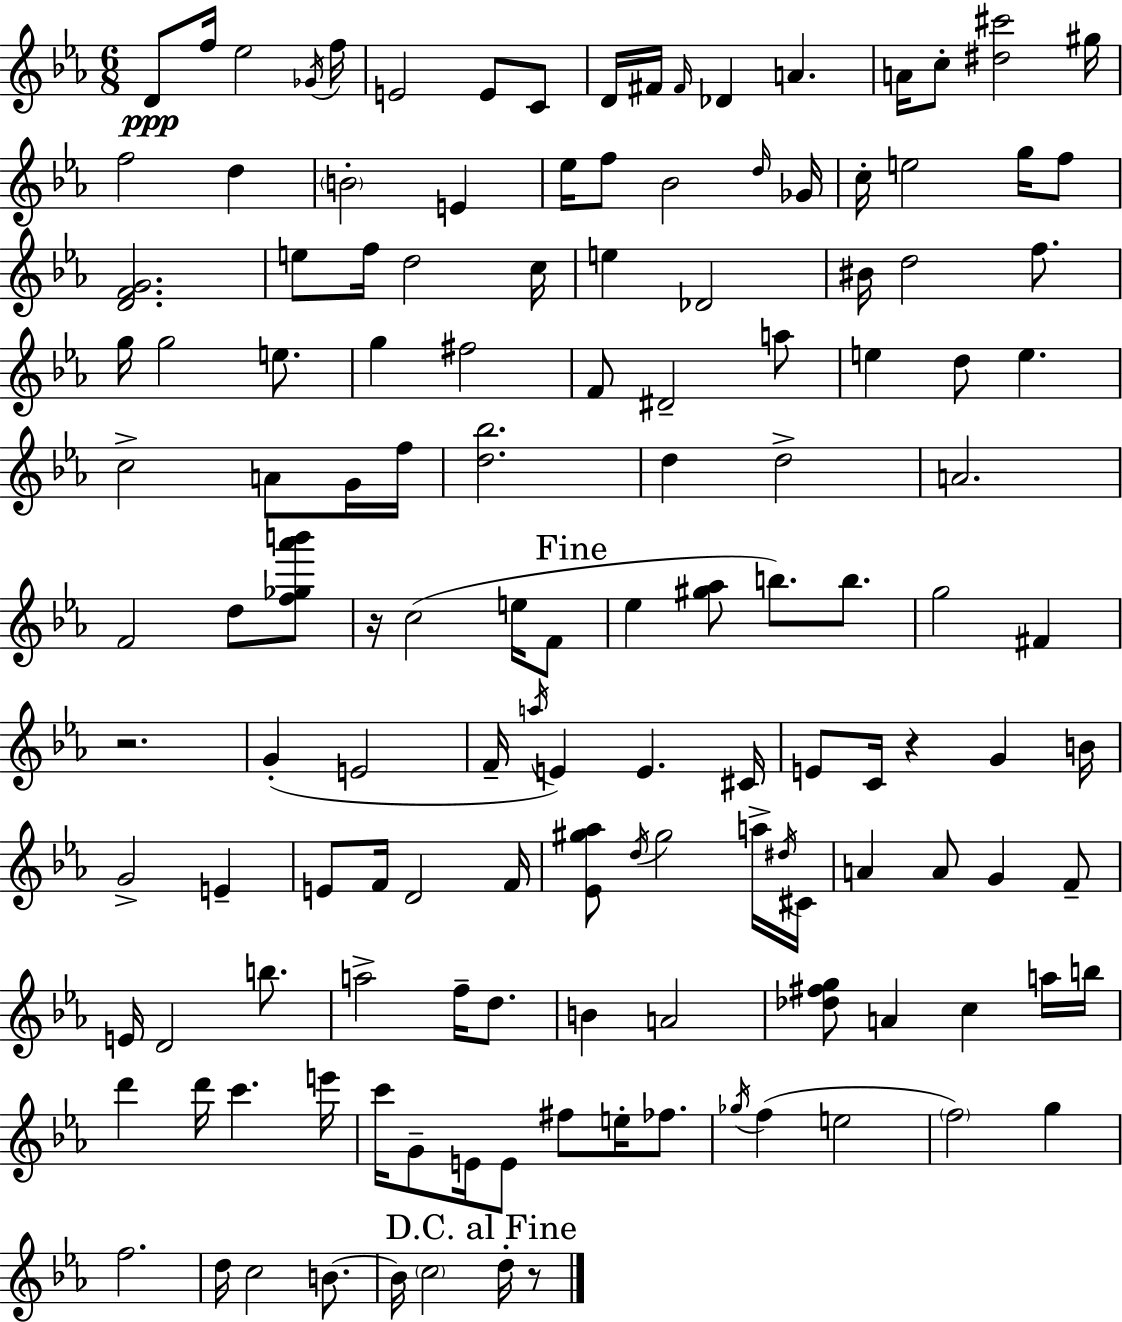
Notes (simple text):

D4/e F5/s Eb5/h {Gb4/s} F5/s E4/h E4/e C4/e D4/s F#4/s {F#4/s} Db4/q A4/q. A4/s C5/e [D#5,C#6]/h G#5/s F5/h D5/q B4/h E4/q Eb5/s F5/e Bb4/h {D5/s} Gb4/s C5/s E5/h G5/s F5/e [D4,F4,G4]/h. E5/e F5/s D5/h C5/s E5/q Db4/h B#4/s D5/h F5/e. G5/s G5/h E5/e. G5/q F#5/h F4/e D#4/h A5/e E5/q D5/e E5/q. C5/h A4/e G4/s F5/s [D5,Bb5]/h. D5/q D5/h A4/h. F4/h D5/e [F5,Gb5,Ab6,B6]/e R/s C5/h E5/s F4/e Eb5/q [G#5,Ab5]/e B5/e. B5/e. G5/h F#4/q R/h. G4/q E4/h F4/s {A5/s} E4/q E4/q. C#4/s E4/e C4/s R/q G4/q B4/s G4/h E4/q E4/e F4/s D4/h F4/s [Eb4,G#5,Ab5]/e {D5/s} G#5/h A5/s {D#5/s} C#4/s A4/q A4/e G4/q F4/e E4/s D4/h B5/e. A5/h F5/s D5/e. B4/q A4/h [Db5,F#5,G5]/e A4/q C5/q A5/s B5/s D6/q D6/s C6/q. E6/s C6/s G4/e E4/s E4/e F#5/e E5/s Fb5/e. {Gb5/s} F5/q E5/h F5/h G5/q F5/h. D5/s C5/h B4/e. B4/s C5/h D5/s R/e